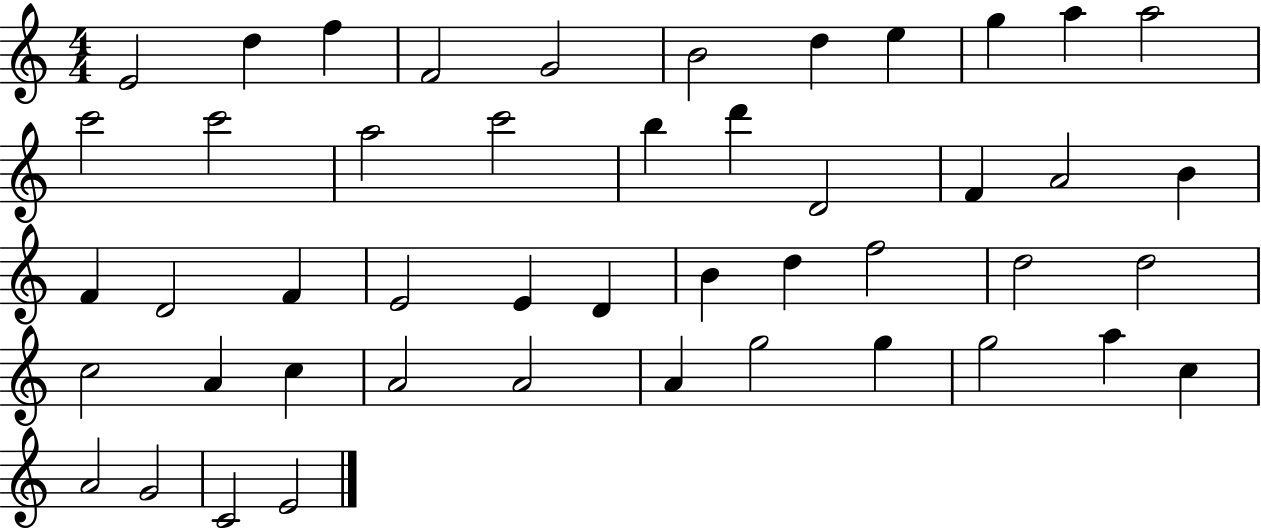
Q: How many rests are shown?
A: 0